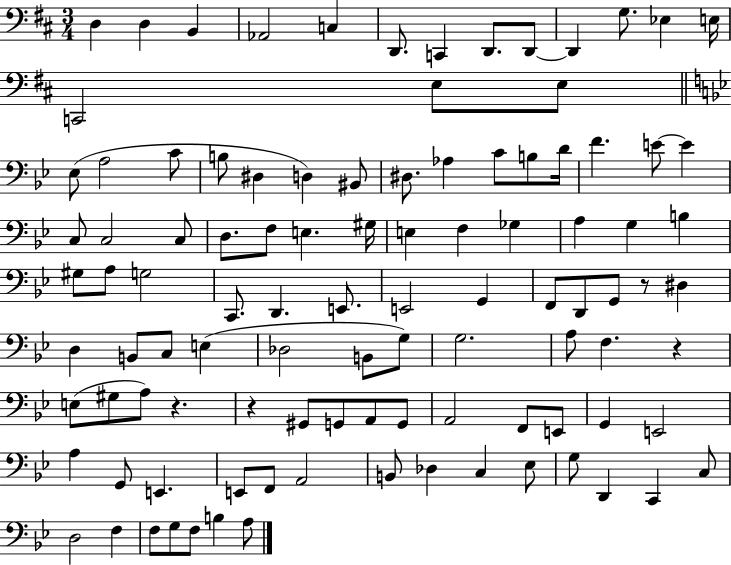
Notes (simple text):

D3/q D3/q B2/q Ab2/h C3/q D2/e. C2/q D2/e. D2/e D2/q G3/e. Eb3/q E3/s C2/h E3/e E3/e Eb3/e A3/h C4/e B3/e D#3/q D3/q B#2/e D#3/e. Ab3/q C4/e B3/e D4/s F4/q. E4/e E4/q C3/e C3/h C3/e D3/e. F3/e E3/q. G#3/s E3/q F3/q Gb3/q A3/q G3/q B3/q G#3/e A3/e G3/h C2/e. D2/q. E2/e. E2/h G2/q F2/e D2/e G2/e R/e D#3/q D3/q B2/e C3/e E3/q Db3/h B2/e G3/e G3/h. A3/e F3/q. R/q E3/e G#3/e A3/e R/q. R/q G#2/e G2/e A2/e G2/e A2/h F2/e E2/e G2/q E2/h A3/q G2/e E2/q. E2/e F2/e A2/h B2/e Db3/q C3/q Eb3/e G3/e D2/q C2/q C3/e D3/h F3/q F3/e G3/e F3/e B3/q A3/e